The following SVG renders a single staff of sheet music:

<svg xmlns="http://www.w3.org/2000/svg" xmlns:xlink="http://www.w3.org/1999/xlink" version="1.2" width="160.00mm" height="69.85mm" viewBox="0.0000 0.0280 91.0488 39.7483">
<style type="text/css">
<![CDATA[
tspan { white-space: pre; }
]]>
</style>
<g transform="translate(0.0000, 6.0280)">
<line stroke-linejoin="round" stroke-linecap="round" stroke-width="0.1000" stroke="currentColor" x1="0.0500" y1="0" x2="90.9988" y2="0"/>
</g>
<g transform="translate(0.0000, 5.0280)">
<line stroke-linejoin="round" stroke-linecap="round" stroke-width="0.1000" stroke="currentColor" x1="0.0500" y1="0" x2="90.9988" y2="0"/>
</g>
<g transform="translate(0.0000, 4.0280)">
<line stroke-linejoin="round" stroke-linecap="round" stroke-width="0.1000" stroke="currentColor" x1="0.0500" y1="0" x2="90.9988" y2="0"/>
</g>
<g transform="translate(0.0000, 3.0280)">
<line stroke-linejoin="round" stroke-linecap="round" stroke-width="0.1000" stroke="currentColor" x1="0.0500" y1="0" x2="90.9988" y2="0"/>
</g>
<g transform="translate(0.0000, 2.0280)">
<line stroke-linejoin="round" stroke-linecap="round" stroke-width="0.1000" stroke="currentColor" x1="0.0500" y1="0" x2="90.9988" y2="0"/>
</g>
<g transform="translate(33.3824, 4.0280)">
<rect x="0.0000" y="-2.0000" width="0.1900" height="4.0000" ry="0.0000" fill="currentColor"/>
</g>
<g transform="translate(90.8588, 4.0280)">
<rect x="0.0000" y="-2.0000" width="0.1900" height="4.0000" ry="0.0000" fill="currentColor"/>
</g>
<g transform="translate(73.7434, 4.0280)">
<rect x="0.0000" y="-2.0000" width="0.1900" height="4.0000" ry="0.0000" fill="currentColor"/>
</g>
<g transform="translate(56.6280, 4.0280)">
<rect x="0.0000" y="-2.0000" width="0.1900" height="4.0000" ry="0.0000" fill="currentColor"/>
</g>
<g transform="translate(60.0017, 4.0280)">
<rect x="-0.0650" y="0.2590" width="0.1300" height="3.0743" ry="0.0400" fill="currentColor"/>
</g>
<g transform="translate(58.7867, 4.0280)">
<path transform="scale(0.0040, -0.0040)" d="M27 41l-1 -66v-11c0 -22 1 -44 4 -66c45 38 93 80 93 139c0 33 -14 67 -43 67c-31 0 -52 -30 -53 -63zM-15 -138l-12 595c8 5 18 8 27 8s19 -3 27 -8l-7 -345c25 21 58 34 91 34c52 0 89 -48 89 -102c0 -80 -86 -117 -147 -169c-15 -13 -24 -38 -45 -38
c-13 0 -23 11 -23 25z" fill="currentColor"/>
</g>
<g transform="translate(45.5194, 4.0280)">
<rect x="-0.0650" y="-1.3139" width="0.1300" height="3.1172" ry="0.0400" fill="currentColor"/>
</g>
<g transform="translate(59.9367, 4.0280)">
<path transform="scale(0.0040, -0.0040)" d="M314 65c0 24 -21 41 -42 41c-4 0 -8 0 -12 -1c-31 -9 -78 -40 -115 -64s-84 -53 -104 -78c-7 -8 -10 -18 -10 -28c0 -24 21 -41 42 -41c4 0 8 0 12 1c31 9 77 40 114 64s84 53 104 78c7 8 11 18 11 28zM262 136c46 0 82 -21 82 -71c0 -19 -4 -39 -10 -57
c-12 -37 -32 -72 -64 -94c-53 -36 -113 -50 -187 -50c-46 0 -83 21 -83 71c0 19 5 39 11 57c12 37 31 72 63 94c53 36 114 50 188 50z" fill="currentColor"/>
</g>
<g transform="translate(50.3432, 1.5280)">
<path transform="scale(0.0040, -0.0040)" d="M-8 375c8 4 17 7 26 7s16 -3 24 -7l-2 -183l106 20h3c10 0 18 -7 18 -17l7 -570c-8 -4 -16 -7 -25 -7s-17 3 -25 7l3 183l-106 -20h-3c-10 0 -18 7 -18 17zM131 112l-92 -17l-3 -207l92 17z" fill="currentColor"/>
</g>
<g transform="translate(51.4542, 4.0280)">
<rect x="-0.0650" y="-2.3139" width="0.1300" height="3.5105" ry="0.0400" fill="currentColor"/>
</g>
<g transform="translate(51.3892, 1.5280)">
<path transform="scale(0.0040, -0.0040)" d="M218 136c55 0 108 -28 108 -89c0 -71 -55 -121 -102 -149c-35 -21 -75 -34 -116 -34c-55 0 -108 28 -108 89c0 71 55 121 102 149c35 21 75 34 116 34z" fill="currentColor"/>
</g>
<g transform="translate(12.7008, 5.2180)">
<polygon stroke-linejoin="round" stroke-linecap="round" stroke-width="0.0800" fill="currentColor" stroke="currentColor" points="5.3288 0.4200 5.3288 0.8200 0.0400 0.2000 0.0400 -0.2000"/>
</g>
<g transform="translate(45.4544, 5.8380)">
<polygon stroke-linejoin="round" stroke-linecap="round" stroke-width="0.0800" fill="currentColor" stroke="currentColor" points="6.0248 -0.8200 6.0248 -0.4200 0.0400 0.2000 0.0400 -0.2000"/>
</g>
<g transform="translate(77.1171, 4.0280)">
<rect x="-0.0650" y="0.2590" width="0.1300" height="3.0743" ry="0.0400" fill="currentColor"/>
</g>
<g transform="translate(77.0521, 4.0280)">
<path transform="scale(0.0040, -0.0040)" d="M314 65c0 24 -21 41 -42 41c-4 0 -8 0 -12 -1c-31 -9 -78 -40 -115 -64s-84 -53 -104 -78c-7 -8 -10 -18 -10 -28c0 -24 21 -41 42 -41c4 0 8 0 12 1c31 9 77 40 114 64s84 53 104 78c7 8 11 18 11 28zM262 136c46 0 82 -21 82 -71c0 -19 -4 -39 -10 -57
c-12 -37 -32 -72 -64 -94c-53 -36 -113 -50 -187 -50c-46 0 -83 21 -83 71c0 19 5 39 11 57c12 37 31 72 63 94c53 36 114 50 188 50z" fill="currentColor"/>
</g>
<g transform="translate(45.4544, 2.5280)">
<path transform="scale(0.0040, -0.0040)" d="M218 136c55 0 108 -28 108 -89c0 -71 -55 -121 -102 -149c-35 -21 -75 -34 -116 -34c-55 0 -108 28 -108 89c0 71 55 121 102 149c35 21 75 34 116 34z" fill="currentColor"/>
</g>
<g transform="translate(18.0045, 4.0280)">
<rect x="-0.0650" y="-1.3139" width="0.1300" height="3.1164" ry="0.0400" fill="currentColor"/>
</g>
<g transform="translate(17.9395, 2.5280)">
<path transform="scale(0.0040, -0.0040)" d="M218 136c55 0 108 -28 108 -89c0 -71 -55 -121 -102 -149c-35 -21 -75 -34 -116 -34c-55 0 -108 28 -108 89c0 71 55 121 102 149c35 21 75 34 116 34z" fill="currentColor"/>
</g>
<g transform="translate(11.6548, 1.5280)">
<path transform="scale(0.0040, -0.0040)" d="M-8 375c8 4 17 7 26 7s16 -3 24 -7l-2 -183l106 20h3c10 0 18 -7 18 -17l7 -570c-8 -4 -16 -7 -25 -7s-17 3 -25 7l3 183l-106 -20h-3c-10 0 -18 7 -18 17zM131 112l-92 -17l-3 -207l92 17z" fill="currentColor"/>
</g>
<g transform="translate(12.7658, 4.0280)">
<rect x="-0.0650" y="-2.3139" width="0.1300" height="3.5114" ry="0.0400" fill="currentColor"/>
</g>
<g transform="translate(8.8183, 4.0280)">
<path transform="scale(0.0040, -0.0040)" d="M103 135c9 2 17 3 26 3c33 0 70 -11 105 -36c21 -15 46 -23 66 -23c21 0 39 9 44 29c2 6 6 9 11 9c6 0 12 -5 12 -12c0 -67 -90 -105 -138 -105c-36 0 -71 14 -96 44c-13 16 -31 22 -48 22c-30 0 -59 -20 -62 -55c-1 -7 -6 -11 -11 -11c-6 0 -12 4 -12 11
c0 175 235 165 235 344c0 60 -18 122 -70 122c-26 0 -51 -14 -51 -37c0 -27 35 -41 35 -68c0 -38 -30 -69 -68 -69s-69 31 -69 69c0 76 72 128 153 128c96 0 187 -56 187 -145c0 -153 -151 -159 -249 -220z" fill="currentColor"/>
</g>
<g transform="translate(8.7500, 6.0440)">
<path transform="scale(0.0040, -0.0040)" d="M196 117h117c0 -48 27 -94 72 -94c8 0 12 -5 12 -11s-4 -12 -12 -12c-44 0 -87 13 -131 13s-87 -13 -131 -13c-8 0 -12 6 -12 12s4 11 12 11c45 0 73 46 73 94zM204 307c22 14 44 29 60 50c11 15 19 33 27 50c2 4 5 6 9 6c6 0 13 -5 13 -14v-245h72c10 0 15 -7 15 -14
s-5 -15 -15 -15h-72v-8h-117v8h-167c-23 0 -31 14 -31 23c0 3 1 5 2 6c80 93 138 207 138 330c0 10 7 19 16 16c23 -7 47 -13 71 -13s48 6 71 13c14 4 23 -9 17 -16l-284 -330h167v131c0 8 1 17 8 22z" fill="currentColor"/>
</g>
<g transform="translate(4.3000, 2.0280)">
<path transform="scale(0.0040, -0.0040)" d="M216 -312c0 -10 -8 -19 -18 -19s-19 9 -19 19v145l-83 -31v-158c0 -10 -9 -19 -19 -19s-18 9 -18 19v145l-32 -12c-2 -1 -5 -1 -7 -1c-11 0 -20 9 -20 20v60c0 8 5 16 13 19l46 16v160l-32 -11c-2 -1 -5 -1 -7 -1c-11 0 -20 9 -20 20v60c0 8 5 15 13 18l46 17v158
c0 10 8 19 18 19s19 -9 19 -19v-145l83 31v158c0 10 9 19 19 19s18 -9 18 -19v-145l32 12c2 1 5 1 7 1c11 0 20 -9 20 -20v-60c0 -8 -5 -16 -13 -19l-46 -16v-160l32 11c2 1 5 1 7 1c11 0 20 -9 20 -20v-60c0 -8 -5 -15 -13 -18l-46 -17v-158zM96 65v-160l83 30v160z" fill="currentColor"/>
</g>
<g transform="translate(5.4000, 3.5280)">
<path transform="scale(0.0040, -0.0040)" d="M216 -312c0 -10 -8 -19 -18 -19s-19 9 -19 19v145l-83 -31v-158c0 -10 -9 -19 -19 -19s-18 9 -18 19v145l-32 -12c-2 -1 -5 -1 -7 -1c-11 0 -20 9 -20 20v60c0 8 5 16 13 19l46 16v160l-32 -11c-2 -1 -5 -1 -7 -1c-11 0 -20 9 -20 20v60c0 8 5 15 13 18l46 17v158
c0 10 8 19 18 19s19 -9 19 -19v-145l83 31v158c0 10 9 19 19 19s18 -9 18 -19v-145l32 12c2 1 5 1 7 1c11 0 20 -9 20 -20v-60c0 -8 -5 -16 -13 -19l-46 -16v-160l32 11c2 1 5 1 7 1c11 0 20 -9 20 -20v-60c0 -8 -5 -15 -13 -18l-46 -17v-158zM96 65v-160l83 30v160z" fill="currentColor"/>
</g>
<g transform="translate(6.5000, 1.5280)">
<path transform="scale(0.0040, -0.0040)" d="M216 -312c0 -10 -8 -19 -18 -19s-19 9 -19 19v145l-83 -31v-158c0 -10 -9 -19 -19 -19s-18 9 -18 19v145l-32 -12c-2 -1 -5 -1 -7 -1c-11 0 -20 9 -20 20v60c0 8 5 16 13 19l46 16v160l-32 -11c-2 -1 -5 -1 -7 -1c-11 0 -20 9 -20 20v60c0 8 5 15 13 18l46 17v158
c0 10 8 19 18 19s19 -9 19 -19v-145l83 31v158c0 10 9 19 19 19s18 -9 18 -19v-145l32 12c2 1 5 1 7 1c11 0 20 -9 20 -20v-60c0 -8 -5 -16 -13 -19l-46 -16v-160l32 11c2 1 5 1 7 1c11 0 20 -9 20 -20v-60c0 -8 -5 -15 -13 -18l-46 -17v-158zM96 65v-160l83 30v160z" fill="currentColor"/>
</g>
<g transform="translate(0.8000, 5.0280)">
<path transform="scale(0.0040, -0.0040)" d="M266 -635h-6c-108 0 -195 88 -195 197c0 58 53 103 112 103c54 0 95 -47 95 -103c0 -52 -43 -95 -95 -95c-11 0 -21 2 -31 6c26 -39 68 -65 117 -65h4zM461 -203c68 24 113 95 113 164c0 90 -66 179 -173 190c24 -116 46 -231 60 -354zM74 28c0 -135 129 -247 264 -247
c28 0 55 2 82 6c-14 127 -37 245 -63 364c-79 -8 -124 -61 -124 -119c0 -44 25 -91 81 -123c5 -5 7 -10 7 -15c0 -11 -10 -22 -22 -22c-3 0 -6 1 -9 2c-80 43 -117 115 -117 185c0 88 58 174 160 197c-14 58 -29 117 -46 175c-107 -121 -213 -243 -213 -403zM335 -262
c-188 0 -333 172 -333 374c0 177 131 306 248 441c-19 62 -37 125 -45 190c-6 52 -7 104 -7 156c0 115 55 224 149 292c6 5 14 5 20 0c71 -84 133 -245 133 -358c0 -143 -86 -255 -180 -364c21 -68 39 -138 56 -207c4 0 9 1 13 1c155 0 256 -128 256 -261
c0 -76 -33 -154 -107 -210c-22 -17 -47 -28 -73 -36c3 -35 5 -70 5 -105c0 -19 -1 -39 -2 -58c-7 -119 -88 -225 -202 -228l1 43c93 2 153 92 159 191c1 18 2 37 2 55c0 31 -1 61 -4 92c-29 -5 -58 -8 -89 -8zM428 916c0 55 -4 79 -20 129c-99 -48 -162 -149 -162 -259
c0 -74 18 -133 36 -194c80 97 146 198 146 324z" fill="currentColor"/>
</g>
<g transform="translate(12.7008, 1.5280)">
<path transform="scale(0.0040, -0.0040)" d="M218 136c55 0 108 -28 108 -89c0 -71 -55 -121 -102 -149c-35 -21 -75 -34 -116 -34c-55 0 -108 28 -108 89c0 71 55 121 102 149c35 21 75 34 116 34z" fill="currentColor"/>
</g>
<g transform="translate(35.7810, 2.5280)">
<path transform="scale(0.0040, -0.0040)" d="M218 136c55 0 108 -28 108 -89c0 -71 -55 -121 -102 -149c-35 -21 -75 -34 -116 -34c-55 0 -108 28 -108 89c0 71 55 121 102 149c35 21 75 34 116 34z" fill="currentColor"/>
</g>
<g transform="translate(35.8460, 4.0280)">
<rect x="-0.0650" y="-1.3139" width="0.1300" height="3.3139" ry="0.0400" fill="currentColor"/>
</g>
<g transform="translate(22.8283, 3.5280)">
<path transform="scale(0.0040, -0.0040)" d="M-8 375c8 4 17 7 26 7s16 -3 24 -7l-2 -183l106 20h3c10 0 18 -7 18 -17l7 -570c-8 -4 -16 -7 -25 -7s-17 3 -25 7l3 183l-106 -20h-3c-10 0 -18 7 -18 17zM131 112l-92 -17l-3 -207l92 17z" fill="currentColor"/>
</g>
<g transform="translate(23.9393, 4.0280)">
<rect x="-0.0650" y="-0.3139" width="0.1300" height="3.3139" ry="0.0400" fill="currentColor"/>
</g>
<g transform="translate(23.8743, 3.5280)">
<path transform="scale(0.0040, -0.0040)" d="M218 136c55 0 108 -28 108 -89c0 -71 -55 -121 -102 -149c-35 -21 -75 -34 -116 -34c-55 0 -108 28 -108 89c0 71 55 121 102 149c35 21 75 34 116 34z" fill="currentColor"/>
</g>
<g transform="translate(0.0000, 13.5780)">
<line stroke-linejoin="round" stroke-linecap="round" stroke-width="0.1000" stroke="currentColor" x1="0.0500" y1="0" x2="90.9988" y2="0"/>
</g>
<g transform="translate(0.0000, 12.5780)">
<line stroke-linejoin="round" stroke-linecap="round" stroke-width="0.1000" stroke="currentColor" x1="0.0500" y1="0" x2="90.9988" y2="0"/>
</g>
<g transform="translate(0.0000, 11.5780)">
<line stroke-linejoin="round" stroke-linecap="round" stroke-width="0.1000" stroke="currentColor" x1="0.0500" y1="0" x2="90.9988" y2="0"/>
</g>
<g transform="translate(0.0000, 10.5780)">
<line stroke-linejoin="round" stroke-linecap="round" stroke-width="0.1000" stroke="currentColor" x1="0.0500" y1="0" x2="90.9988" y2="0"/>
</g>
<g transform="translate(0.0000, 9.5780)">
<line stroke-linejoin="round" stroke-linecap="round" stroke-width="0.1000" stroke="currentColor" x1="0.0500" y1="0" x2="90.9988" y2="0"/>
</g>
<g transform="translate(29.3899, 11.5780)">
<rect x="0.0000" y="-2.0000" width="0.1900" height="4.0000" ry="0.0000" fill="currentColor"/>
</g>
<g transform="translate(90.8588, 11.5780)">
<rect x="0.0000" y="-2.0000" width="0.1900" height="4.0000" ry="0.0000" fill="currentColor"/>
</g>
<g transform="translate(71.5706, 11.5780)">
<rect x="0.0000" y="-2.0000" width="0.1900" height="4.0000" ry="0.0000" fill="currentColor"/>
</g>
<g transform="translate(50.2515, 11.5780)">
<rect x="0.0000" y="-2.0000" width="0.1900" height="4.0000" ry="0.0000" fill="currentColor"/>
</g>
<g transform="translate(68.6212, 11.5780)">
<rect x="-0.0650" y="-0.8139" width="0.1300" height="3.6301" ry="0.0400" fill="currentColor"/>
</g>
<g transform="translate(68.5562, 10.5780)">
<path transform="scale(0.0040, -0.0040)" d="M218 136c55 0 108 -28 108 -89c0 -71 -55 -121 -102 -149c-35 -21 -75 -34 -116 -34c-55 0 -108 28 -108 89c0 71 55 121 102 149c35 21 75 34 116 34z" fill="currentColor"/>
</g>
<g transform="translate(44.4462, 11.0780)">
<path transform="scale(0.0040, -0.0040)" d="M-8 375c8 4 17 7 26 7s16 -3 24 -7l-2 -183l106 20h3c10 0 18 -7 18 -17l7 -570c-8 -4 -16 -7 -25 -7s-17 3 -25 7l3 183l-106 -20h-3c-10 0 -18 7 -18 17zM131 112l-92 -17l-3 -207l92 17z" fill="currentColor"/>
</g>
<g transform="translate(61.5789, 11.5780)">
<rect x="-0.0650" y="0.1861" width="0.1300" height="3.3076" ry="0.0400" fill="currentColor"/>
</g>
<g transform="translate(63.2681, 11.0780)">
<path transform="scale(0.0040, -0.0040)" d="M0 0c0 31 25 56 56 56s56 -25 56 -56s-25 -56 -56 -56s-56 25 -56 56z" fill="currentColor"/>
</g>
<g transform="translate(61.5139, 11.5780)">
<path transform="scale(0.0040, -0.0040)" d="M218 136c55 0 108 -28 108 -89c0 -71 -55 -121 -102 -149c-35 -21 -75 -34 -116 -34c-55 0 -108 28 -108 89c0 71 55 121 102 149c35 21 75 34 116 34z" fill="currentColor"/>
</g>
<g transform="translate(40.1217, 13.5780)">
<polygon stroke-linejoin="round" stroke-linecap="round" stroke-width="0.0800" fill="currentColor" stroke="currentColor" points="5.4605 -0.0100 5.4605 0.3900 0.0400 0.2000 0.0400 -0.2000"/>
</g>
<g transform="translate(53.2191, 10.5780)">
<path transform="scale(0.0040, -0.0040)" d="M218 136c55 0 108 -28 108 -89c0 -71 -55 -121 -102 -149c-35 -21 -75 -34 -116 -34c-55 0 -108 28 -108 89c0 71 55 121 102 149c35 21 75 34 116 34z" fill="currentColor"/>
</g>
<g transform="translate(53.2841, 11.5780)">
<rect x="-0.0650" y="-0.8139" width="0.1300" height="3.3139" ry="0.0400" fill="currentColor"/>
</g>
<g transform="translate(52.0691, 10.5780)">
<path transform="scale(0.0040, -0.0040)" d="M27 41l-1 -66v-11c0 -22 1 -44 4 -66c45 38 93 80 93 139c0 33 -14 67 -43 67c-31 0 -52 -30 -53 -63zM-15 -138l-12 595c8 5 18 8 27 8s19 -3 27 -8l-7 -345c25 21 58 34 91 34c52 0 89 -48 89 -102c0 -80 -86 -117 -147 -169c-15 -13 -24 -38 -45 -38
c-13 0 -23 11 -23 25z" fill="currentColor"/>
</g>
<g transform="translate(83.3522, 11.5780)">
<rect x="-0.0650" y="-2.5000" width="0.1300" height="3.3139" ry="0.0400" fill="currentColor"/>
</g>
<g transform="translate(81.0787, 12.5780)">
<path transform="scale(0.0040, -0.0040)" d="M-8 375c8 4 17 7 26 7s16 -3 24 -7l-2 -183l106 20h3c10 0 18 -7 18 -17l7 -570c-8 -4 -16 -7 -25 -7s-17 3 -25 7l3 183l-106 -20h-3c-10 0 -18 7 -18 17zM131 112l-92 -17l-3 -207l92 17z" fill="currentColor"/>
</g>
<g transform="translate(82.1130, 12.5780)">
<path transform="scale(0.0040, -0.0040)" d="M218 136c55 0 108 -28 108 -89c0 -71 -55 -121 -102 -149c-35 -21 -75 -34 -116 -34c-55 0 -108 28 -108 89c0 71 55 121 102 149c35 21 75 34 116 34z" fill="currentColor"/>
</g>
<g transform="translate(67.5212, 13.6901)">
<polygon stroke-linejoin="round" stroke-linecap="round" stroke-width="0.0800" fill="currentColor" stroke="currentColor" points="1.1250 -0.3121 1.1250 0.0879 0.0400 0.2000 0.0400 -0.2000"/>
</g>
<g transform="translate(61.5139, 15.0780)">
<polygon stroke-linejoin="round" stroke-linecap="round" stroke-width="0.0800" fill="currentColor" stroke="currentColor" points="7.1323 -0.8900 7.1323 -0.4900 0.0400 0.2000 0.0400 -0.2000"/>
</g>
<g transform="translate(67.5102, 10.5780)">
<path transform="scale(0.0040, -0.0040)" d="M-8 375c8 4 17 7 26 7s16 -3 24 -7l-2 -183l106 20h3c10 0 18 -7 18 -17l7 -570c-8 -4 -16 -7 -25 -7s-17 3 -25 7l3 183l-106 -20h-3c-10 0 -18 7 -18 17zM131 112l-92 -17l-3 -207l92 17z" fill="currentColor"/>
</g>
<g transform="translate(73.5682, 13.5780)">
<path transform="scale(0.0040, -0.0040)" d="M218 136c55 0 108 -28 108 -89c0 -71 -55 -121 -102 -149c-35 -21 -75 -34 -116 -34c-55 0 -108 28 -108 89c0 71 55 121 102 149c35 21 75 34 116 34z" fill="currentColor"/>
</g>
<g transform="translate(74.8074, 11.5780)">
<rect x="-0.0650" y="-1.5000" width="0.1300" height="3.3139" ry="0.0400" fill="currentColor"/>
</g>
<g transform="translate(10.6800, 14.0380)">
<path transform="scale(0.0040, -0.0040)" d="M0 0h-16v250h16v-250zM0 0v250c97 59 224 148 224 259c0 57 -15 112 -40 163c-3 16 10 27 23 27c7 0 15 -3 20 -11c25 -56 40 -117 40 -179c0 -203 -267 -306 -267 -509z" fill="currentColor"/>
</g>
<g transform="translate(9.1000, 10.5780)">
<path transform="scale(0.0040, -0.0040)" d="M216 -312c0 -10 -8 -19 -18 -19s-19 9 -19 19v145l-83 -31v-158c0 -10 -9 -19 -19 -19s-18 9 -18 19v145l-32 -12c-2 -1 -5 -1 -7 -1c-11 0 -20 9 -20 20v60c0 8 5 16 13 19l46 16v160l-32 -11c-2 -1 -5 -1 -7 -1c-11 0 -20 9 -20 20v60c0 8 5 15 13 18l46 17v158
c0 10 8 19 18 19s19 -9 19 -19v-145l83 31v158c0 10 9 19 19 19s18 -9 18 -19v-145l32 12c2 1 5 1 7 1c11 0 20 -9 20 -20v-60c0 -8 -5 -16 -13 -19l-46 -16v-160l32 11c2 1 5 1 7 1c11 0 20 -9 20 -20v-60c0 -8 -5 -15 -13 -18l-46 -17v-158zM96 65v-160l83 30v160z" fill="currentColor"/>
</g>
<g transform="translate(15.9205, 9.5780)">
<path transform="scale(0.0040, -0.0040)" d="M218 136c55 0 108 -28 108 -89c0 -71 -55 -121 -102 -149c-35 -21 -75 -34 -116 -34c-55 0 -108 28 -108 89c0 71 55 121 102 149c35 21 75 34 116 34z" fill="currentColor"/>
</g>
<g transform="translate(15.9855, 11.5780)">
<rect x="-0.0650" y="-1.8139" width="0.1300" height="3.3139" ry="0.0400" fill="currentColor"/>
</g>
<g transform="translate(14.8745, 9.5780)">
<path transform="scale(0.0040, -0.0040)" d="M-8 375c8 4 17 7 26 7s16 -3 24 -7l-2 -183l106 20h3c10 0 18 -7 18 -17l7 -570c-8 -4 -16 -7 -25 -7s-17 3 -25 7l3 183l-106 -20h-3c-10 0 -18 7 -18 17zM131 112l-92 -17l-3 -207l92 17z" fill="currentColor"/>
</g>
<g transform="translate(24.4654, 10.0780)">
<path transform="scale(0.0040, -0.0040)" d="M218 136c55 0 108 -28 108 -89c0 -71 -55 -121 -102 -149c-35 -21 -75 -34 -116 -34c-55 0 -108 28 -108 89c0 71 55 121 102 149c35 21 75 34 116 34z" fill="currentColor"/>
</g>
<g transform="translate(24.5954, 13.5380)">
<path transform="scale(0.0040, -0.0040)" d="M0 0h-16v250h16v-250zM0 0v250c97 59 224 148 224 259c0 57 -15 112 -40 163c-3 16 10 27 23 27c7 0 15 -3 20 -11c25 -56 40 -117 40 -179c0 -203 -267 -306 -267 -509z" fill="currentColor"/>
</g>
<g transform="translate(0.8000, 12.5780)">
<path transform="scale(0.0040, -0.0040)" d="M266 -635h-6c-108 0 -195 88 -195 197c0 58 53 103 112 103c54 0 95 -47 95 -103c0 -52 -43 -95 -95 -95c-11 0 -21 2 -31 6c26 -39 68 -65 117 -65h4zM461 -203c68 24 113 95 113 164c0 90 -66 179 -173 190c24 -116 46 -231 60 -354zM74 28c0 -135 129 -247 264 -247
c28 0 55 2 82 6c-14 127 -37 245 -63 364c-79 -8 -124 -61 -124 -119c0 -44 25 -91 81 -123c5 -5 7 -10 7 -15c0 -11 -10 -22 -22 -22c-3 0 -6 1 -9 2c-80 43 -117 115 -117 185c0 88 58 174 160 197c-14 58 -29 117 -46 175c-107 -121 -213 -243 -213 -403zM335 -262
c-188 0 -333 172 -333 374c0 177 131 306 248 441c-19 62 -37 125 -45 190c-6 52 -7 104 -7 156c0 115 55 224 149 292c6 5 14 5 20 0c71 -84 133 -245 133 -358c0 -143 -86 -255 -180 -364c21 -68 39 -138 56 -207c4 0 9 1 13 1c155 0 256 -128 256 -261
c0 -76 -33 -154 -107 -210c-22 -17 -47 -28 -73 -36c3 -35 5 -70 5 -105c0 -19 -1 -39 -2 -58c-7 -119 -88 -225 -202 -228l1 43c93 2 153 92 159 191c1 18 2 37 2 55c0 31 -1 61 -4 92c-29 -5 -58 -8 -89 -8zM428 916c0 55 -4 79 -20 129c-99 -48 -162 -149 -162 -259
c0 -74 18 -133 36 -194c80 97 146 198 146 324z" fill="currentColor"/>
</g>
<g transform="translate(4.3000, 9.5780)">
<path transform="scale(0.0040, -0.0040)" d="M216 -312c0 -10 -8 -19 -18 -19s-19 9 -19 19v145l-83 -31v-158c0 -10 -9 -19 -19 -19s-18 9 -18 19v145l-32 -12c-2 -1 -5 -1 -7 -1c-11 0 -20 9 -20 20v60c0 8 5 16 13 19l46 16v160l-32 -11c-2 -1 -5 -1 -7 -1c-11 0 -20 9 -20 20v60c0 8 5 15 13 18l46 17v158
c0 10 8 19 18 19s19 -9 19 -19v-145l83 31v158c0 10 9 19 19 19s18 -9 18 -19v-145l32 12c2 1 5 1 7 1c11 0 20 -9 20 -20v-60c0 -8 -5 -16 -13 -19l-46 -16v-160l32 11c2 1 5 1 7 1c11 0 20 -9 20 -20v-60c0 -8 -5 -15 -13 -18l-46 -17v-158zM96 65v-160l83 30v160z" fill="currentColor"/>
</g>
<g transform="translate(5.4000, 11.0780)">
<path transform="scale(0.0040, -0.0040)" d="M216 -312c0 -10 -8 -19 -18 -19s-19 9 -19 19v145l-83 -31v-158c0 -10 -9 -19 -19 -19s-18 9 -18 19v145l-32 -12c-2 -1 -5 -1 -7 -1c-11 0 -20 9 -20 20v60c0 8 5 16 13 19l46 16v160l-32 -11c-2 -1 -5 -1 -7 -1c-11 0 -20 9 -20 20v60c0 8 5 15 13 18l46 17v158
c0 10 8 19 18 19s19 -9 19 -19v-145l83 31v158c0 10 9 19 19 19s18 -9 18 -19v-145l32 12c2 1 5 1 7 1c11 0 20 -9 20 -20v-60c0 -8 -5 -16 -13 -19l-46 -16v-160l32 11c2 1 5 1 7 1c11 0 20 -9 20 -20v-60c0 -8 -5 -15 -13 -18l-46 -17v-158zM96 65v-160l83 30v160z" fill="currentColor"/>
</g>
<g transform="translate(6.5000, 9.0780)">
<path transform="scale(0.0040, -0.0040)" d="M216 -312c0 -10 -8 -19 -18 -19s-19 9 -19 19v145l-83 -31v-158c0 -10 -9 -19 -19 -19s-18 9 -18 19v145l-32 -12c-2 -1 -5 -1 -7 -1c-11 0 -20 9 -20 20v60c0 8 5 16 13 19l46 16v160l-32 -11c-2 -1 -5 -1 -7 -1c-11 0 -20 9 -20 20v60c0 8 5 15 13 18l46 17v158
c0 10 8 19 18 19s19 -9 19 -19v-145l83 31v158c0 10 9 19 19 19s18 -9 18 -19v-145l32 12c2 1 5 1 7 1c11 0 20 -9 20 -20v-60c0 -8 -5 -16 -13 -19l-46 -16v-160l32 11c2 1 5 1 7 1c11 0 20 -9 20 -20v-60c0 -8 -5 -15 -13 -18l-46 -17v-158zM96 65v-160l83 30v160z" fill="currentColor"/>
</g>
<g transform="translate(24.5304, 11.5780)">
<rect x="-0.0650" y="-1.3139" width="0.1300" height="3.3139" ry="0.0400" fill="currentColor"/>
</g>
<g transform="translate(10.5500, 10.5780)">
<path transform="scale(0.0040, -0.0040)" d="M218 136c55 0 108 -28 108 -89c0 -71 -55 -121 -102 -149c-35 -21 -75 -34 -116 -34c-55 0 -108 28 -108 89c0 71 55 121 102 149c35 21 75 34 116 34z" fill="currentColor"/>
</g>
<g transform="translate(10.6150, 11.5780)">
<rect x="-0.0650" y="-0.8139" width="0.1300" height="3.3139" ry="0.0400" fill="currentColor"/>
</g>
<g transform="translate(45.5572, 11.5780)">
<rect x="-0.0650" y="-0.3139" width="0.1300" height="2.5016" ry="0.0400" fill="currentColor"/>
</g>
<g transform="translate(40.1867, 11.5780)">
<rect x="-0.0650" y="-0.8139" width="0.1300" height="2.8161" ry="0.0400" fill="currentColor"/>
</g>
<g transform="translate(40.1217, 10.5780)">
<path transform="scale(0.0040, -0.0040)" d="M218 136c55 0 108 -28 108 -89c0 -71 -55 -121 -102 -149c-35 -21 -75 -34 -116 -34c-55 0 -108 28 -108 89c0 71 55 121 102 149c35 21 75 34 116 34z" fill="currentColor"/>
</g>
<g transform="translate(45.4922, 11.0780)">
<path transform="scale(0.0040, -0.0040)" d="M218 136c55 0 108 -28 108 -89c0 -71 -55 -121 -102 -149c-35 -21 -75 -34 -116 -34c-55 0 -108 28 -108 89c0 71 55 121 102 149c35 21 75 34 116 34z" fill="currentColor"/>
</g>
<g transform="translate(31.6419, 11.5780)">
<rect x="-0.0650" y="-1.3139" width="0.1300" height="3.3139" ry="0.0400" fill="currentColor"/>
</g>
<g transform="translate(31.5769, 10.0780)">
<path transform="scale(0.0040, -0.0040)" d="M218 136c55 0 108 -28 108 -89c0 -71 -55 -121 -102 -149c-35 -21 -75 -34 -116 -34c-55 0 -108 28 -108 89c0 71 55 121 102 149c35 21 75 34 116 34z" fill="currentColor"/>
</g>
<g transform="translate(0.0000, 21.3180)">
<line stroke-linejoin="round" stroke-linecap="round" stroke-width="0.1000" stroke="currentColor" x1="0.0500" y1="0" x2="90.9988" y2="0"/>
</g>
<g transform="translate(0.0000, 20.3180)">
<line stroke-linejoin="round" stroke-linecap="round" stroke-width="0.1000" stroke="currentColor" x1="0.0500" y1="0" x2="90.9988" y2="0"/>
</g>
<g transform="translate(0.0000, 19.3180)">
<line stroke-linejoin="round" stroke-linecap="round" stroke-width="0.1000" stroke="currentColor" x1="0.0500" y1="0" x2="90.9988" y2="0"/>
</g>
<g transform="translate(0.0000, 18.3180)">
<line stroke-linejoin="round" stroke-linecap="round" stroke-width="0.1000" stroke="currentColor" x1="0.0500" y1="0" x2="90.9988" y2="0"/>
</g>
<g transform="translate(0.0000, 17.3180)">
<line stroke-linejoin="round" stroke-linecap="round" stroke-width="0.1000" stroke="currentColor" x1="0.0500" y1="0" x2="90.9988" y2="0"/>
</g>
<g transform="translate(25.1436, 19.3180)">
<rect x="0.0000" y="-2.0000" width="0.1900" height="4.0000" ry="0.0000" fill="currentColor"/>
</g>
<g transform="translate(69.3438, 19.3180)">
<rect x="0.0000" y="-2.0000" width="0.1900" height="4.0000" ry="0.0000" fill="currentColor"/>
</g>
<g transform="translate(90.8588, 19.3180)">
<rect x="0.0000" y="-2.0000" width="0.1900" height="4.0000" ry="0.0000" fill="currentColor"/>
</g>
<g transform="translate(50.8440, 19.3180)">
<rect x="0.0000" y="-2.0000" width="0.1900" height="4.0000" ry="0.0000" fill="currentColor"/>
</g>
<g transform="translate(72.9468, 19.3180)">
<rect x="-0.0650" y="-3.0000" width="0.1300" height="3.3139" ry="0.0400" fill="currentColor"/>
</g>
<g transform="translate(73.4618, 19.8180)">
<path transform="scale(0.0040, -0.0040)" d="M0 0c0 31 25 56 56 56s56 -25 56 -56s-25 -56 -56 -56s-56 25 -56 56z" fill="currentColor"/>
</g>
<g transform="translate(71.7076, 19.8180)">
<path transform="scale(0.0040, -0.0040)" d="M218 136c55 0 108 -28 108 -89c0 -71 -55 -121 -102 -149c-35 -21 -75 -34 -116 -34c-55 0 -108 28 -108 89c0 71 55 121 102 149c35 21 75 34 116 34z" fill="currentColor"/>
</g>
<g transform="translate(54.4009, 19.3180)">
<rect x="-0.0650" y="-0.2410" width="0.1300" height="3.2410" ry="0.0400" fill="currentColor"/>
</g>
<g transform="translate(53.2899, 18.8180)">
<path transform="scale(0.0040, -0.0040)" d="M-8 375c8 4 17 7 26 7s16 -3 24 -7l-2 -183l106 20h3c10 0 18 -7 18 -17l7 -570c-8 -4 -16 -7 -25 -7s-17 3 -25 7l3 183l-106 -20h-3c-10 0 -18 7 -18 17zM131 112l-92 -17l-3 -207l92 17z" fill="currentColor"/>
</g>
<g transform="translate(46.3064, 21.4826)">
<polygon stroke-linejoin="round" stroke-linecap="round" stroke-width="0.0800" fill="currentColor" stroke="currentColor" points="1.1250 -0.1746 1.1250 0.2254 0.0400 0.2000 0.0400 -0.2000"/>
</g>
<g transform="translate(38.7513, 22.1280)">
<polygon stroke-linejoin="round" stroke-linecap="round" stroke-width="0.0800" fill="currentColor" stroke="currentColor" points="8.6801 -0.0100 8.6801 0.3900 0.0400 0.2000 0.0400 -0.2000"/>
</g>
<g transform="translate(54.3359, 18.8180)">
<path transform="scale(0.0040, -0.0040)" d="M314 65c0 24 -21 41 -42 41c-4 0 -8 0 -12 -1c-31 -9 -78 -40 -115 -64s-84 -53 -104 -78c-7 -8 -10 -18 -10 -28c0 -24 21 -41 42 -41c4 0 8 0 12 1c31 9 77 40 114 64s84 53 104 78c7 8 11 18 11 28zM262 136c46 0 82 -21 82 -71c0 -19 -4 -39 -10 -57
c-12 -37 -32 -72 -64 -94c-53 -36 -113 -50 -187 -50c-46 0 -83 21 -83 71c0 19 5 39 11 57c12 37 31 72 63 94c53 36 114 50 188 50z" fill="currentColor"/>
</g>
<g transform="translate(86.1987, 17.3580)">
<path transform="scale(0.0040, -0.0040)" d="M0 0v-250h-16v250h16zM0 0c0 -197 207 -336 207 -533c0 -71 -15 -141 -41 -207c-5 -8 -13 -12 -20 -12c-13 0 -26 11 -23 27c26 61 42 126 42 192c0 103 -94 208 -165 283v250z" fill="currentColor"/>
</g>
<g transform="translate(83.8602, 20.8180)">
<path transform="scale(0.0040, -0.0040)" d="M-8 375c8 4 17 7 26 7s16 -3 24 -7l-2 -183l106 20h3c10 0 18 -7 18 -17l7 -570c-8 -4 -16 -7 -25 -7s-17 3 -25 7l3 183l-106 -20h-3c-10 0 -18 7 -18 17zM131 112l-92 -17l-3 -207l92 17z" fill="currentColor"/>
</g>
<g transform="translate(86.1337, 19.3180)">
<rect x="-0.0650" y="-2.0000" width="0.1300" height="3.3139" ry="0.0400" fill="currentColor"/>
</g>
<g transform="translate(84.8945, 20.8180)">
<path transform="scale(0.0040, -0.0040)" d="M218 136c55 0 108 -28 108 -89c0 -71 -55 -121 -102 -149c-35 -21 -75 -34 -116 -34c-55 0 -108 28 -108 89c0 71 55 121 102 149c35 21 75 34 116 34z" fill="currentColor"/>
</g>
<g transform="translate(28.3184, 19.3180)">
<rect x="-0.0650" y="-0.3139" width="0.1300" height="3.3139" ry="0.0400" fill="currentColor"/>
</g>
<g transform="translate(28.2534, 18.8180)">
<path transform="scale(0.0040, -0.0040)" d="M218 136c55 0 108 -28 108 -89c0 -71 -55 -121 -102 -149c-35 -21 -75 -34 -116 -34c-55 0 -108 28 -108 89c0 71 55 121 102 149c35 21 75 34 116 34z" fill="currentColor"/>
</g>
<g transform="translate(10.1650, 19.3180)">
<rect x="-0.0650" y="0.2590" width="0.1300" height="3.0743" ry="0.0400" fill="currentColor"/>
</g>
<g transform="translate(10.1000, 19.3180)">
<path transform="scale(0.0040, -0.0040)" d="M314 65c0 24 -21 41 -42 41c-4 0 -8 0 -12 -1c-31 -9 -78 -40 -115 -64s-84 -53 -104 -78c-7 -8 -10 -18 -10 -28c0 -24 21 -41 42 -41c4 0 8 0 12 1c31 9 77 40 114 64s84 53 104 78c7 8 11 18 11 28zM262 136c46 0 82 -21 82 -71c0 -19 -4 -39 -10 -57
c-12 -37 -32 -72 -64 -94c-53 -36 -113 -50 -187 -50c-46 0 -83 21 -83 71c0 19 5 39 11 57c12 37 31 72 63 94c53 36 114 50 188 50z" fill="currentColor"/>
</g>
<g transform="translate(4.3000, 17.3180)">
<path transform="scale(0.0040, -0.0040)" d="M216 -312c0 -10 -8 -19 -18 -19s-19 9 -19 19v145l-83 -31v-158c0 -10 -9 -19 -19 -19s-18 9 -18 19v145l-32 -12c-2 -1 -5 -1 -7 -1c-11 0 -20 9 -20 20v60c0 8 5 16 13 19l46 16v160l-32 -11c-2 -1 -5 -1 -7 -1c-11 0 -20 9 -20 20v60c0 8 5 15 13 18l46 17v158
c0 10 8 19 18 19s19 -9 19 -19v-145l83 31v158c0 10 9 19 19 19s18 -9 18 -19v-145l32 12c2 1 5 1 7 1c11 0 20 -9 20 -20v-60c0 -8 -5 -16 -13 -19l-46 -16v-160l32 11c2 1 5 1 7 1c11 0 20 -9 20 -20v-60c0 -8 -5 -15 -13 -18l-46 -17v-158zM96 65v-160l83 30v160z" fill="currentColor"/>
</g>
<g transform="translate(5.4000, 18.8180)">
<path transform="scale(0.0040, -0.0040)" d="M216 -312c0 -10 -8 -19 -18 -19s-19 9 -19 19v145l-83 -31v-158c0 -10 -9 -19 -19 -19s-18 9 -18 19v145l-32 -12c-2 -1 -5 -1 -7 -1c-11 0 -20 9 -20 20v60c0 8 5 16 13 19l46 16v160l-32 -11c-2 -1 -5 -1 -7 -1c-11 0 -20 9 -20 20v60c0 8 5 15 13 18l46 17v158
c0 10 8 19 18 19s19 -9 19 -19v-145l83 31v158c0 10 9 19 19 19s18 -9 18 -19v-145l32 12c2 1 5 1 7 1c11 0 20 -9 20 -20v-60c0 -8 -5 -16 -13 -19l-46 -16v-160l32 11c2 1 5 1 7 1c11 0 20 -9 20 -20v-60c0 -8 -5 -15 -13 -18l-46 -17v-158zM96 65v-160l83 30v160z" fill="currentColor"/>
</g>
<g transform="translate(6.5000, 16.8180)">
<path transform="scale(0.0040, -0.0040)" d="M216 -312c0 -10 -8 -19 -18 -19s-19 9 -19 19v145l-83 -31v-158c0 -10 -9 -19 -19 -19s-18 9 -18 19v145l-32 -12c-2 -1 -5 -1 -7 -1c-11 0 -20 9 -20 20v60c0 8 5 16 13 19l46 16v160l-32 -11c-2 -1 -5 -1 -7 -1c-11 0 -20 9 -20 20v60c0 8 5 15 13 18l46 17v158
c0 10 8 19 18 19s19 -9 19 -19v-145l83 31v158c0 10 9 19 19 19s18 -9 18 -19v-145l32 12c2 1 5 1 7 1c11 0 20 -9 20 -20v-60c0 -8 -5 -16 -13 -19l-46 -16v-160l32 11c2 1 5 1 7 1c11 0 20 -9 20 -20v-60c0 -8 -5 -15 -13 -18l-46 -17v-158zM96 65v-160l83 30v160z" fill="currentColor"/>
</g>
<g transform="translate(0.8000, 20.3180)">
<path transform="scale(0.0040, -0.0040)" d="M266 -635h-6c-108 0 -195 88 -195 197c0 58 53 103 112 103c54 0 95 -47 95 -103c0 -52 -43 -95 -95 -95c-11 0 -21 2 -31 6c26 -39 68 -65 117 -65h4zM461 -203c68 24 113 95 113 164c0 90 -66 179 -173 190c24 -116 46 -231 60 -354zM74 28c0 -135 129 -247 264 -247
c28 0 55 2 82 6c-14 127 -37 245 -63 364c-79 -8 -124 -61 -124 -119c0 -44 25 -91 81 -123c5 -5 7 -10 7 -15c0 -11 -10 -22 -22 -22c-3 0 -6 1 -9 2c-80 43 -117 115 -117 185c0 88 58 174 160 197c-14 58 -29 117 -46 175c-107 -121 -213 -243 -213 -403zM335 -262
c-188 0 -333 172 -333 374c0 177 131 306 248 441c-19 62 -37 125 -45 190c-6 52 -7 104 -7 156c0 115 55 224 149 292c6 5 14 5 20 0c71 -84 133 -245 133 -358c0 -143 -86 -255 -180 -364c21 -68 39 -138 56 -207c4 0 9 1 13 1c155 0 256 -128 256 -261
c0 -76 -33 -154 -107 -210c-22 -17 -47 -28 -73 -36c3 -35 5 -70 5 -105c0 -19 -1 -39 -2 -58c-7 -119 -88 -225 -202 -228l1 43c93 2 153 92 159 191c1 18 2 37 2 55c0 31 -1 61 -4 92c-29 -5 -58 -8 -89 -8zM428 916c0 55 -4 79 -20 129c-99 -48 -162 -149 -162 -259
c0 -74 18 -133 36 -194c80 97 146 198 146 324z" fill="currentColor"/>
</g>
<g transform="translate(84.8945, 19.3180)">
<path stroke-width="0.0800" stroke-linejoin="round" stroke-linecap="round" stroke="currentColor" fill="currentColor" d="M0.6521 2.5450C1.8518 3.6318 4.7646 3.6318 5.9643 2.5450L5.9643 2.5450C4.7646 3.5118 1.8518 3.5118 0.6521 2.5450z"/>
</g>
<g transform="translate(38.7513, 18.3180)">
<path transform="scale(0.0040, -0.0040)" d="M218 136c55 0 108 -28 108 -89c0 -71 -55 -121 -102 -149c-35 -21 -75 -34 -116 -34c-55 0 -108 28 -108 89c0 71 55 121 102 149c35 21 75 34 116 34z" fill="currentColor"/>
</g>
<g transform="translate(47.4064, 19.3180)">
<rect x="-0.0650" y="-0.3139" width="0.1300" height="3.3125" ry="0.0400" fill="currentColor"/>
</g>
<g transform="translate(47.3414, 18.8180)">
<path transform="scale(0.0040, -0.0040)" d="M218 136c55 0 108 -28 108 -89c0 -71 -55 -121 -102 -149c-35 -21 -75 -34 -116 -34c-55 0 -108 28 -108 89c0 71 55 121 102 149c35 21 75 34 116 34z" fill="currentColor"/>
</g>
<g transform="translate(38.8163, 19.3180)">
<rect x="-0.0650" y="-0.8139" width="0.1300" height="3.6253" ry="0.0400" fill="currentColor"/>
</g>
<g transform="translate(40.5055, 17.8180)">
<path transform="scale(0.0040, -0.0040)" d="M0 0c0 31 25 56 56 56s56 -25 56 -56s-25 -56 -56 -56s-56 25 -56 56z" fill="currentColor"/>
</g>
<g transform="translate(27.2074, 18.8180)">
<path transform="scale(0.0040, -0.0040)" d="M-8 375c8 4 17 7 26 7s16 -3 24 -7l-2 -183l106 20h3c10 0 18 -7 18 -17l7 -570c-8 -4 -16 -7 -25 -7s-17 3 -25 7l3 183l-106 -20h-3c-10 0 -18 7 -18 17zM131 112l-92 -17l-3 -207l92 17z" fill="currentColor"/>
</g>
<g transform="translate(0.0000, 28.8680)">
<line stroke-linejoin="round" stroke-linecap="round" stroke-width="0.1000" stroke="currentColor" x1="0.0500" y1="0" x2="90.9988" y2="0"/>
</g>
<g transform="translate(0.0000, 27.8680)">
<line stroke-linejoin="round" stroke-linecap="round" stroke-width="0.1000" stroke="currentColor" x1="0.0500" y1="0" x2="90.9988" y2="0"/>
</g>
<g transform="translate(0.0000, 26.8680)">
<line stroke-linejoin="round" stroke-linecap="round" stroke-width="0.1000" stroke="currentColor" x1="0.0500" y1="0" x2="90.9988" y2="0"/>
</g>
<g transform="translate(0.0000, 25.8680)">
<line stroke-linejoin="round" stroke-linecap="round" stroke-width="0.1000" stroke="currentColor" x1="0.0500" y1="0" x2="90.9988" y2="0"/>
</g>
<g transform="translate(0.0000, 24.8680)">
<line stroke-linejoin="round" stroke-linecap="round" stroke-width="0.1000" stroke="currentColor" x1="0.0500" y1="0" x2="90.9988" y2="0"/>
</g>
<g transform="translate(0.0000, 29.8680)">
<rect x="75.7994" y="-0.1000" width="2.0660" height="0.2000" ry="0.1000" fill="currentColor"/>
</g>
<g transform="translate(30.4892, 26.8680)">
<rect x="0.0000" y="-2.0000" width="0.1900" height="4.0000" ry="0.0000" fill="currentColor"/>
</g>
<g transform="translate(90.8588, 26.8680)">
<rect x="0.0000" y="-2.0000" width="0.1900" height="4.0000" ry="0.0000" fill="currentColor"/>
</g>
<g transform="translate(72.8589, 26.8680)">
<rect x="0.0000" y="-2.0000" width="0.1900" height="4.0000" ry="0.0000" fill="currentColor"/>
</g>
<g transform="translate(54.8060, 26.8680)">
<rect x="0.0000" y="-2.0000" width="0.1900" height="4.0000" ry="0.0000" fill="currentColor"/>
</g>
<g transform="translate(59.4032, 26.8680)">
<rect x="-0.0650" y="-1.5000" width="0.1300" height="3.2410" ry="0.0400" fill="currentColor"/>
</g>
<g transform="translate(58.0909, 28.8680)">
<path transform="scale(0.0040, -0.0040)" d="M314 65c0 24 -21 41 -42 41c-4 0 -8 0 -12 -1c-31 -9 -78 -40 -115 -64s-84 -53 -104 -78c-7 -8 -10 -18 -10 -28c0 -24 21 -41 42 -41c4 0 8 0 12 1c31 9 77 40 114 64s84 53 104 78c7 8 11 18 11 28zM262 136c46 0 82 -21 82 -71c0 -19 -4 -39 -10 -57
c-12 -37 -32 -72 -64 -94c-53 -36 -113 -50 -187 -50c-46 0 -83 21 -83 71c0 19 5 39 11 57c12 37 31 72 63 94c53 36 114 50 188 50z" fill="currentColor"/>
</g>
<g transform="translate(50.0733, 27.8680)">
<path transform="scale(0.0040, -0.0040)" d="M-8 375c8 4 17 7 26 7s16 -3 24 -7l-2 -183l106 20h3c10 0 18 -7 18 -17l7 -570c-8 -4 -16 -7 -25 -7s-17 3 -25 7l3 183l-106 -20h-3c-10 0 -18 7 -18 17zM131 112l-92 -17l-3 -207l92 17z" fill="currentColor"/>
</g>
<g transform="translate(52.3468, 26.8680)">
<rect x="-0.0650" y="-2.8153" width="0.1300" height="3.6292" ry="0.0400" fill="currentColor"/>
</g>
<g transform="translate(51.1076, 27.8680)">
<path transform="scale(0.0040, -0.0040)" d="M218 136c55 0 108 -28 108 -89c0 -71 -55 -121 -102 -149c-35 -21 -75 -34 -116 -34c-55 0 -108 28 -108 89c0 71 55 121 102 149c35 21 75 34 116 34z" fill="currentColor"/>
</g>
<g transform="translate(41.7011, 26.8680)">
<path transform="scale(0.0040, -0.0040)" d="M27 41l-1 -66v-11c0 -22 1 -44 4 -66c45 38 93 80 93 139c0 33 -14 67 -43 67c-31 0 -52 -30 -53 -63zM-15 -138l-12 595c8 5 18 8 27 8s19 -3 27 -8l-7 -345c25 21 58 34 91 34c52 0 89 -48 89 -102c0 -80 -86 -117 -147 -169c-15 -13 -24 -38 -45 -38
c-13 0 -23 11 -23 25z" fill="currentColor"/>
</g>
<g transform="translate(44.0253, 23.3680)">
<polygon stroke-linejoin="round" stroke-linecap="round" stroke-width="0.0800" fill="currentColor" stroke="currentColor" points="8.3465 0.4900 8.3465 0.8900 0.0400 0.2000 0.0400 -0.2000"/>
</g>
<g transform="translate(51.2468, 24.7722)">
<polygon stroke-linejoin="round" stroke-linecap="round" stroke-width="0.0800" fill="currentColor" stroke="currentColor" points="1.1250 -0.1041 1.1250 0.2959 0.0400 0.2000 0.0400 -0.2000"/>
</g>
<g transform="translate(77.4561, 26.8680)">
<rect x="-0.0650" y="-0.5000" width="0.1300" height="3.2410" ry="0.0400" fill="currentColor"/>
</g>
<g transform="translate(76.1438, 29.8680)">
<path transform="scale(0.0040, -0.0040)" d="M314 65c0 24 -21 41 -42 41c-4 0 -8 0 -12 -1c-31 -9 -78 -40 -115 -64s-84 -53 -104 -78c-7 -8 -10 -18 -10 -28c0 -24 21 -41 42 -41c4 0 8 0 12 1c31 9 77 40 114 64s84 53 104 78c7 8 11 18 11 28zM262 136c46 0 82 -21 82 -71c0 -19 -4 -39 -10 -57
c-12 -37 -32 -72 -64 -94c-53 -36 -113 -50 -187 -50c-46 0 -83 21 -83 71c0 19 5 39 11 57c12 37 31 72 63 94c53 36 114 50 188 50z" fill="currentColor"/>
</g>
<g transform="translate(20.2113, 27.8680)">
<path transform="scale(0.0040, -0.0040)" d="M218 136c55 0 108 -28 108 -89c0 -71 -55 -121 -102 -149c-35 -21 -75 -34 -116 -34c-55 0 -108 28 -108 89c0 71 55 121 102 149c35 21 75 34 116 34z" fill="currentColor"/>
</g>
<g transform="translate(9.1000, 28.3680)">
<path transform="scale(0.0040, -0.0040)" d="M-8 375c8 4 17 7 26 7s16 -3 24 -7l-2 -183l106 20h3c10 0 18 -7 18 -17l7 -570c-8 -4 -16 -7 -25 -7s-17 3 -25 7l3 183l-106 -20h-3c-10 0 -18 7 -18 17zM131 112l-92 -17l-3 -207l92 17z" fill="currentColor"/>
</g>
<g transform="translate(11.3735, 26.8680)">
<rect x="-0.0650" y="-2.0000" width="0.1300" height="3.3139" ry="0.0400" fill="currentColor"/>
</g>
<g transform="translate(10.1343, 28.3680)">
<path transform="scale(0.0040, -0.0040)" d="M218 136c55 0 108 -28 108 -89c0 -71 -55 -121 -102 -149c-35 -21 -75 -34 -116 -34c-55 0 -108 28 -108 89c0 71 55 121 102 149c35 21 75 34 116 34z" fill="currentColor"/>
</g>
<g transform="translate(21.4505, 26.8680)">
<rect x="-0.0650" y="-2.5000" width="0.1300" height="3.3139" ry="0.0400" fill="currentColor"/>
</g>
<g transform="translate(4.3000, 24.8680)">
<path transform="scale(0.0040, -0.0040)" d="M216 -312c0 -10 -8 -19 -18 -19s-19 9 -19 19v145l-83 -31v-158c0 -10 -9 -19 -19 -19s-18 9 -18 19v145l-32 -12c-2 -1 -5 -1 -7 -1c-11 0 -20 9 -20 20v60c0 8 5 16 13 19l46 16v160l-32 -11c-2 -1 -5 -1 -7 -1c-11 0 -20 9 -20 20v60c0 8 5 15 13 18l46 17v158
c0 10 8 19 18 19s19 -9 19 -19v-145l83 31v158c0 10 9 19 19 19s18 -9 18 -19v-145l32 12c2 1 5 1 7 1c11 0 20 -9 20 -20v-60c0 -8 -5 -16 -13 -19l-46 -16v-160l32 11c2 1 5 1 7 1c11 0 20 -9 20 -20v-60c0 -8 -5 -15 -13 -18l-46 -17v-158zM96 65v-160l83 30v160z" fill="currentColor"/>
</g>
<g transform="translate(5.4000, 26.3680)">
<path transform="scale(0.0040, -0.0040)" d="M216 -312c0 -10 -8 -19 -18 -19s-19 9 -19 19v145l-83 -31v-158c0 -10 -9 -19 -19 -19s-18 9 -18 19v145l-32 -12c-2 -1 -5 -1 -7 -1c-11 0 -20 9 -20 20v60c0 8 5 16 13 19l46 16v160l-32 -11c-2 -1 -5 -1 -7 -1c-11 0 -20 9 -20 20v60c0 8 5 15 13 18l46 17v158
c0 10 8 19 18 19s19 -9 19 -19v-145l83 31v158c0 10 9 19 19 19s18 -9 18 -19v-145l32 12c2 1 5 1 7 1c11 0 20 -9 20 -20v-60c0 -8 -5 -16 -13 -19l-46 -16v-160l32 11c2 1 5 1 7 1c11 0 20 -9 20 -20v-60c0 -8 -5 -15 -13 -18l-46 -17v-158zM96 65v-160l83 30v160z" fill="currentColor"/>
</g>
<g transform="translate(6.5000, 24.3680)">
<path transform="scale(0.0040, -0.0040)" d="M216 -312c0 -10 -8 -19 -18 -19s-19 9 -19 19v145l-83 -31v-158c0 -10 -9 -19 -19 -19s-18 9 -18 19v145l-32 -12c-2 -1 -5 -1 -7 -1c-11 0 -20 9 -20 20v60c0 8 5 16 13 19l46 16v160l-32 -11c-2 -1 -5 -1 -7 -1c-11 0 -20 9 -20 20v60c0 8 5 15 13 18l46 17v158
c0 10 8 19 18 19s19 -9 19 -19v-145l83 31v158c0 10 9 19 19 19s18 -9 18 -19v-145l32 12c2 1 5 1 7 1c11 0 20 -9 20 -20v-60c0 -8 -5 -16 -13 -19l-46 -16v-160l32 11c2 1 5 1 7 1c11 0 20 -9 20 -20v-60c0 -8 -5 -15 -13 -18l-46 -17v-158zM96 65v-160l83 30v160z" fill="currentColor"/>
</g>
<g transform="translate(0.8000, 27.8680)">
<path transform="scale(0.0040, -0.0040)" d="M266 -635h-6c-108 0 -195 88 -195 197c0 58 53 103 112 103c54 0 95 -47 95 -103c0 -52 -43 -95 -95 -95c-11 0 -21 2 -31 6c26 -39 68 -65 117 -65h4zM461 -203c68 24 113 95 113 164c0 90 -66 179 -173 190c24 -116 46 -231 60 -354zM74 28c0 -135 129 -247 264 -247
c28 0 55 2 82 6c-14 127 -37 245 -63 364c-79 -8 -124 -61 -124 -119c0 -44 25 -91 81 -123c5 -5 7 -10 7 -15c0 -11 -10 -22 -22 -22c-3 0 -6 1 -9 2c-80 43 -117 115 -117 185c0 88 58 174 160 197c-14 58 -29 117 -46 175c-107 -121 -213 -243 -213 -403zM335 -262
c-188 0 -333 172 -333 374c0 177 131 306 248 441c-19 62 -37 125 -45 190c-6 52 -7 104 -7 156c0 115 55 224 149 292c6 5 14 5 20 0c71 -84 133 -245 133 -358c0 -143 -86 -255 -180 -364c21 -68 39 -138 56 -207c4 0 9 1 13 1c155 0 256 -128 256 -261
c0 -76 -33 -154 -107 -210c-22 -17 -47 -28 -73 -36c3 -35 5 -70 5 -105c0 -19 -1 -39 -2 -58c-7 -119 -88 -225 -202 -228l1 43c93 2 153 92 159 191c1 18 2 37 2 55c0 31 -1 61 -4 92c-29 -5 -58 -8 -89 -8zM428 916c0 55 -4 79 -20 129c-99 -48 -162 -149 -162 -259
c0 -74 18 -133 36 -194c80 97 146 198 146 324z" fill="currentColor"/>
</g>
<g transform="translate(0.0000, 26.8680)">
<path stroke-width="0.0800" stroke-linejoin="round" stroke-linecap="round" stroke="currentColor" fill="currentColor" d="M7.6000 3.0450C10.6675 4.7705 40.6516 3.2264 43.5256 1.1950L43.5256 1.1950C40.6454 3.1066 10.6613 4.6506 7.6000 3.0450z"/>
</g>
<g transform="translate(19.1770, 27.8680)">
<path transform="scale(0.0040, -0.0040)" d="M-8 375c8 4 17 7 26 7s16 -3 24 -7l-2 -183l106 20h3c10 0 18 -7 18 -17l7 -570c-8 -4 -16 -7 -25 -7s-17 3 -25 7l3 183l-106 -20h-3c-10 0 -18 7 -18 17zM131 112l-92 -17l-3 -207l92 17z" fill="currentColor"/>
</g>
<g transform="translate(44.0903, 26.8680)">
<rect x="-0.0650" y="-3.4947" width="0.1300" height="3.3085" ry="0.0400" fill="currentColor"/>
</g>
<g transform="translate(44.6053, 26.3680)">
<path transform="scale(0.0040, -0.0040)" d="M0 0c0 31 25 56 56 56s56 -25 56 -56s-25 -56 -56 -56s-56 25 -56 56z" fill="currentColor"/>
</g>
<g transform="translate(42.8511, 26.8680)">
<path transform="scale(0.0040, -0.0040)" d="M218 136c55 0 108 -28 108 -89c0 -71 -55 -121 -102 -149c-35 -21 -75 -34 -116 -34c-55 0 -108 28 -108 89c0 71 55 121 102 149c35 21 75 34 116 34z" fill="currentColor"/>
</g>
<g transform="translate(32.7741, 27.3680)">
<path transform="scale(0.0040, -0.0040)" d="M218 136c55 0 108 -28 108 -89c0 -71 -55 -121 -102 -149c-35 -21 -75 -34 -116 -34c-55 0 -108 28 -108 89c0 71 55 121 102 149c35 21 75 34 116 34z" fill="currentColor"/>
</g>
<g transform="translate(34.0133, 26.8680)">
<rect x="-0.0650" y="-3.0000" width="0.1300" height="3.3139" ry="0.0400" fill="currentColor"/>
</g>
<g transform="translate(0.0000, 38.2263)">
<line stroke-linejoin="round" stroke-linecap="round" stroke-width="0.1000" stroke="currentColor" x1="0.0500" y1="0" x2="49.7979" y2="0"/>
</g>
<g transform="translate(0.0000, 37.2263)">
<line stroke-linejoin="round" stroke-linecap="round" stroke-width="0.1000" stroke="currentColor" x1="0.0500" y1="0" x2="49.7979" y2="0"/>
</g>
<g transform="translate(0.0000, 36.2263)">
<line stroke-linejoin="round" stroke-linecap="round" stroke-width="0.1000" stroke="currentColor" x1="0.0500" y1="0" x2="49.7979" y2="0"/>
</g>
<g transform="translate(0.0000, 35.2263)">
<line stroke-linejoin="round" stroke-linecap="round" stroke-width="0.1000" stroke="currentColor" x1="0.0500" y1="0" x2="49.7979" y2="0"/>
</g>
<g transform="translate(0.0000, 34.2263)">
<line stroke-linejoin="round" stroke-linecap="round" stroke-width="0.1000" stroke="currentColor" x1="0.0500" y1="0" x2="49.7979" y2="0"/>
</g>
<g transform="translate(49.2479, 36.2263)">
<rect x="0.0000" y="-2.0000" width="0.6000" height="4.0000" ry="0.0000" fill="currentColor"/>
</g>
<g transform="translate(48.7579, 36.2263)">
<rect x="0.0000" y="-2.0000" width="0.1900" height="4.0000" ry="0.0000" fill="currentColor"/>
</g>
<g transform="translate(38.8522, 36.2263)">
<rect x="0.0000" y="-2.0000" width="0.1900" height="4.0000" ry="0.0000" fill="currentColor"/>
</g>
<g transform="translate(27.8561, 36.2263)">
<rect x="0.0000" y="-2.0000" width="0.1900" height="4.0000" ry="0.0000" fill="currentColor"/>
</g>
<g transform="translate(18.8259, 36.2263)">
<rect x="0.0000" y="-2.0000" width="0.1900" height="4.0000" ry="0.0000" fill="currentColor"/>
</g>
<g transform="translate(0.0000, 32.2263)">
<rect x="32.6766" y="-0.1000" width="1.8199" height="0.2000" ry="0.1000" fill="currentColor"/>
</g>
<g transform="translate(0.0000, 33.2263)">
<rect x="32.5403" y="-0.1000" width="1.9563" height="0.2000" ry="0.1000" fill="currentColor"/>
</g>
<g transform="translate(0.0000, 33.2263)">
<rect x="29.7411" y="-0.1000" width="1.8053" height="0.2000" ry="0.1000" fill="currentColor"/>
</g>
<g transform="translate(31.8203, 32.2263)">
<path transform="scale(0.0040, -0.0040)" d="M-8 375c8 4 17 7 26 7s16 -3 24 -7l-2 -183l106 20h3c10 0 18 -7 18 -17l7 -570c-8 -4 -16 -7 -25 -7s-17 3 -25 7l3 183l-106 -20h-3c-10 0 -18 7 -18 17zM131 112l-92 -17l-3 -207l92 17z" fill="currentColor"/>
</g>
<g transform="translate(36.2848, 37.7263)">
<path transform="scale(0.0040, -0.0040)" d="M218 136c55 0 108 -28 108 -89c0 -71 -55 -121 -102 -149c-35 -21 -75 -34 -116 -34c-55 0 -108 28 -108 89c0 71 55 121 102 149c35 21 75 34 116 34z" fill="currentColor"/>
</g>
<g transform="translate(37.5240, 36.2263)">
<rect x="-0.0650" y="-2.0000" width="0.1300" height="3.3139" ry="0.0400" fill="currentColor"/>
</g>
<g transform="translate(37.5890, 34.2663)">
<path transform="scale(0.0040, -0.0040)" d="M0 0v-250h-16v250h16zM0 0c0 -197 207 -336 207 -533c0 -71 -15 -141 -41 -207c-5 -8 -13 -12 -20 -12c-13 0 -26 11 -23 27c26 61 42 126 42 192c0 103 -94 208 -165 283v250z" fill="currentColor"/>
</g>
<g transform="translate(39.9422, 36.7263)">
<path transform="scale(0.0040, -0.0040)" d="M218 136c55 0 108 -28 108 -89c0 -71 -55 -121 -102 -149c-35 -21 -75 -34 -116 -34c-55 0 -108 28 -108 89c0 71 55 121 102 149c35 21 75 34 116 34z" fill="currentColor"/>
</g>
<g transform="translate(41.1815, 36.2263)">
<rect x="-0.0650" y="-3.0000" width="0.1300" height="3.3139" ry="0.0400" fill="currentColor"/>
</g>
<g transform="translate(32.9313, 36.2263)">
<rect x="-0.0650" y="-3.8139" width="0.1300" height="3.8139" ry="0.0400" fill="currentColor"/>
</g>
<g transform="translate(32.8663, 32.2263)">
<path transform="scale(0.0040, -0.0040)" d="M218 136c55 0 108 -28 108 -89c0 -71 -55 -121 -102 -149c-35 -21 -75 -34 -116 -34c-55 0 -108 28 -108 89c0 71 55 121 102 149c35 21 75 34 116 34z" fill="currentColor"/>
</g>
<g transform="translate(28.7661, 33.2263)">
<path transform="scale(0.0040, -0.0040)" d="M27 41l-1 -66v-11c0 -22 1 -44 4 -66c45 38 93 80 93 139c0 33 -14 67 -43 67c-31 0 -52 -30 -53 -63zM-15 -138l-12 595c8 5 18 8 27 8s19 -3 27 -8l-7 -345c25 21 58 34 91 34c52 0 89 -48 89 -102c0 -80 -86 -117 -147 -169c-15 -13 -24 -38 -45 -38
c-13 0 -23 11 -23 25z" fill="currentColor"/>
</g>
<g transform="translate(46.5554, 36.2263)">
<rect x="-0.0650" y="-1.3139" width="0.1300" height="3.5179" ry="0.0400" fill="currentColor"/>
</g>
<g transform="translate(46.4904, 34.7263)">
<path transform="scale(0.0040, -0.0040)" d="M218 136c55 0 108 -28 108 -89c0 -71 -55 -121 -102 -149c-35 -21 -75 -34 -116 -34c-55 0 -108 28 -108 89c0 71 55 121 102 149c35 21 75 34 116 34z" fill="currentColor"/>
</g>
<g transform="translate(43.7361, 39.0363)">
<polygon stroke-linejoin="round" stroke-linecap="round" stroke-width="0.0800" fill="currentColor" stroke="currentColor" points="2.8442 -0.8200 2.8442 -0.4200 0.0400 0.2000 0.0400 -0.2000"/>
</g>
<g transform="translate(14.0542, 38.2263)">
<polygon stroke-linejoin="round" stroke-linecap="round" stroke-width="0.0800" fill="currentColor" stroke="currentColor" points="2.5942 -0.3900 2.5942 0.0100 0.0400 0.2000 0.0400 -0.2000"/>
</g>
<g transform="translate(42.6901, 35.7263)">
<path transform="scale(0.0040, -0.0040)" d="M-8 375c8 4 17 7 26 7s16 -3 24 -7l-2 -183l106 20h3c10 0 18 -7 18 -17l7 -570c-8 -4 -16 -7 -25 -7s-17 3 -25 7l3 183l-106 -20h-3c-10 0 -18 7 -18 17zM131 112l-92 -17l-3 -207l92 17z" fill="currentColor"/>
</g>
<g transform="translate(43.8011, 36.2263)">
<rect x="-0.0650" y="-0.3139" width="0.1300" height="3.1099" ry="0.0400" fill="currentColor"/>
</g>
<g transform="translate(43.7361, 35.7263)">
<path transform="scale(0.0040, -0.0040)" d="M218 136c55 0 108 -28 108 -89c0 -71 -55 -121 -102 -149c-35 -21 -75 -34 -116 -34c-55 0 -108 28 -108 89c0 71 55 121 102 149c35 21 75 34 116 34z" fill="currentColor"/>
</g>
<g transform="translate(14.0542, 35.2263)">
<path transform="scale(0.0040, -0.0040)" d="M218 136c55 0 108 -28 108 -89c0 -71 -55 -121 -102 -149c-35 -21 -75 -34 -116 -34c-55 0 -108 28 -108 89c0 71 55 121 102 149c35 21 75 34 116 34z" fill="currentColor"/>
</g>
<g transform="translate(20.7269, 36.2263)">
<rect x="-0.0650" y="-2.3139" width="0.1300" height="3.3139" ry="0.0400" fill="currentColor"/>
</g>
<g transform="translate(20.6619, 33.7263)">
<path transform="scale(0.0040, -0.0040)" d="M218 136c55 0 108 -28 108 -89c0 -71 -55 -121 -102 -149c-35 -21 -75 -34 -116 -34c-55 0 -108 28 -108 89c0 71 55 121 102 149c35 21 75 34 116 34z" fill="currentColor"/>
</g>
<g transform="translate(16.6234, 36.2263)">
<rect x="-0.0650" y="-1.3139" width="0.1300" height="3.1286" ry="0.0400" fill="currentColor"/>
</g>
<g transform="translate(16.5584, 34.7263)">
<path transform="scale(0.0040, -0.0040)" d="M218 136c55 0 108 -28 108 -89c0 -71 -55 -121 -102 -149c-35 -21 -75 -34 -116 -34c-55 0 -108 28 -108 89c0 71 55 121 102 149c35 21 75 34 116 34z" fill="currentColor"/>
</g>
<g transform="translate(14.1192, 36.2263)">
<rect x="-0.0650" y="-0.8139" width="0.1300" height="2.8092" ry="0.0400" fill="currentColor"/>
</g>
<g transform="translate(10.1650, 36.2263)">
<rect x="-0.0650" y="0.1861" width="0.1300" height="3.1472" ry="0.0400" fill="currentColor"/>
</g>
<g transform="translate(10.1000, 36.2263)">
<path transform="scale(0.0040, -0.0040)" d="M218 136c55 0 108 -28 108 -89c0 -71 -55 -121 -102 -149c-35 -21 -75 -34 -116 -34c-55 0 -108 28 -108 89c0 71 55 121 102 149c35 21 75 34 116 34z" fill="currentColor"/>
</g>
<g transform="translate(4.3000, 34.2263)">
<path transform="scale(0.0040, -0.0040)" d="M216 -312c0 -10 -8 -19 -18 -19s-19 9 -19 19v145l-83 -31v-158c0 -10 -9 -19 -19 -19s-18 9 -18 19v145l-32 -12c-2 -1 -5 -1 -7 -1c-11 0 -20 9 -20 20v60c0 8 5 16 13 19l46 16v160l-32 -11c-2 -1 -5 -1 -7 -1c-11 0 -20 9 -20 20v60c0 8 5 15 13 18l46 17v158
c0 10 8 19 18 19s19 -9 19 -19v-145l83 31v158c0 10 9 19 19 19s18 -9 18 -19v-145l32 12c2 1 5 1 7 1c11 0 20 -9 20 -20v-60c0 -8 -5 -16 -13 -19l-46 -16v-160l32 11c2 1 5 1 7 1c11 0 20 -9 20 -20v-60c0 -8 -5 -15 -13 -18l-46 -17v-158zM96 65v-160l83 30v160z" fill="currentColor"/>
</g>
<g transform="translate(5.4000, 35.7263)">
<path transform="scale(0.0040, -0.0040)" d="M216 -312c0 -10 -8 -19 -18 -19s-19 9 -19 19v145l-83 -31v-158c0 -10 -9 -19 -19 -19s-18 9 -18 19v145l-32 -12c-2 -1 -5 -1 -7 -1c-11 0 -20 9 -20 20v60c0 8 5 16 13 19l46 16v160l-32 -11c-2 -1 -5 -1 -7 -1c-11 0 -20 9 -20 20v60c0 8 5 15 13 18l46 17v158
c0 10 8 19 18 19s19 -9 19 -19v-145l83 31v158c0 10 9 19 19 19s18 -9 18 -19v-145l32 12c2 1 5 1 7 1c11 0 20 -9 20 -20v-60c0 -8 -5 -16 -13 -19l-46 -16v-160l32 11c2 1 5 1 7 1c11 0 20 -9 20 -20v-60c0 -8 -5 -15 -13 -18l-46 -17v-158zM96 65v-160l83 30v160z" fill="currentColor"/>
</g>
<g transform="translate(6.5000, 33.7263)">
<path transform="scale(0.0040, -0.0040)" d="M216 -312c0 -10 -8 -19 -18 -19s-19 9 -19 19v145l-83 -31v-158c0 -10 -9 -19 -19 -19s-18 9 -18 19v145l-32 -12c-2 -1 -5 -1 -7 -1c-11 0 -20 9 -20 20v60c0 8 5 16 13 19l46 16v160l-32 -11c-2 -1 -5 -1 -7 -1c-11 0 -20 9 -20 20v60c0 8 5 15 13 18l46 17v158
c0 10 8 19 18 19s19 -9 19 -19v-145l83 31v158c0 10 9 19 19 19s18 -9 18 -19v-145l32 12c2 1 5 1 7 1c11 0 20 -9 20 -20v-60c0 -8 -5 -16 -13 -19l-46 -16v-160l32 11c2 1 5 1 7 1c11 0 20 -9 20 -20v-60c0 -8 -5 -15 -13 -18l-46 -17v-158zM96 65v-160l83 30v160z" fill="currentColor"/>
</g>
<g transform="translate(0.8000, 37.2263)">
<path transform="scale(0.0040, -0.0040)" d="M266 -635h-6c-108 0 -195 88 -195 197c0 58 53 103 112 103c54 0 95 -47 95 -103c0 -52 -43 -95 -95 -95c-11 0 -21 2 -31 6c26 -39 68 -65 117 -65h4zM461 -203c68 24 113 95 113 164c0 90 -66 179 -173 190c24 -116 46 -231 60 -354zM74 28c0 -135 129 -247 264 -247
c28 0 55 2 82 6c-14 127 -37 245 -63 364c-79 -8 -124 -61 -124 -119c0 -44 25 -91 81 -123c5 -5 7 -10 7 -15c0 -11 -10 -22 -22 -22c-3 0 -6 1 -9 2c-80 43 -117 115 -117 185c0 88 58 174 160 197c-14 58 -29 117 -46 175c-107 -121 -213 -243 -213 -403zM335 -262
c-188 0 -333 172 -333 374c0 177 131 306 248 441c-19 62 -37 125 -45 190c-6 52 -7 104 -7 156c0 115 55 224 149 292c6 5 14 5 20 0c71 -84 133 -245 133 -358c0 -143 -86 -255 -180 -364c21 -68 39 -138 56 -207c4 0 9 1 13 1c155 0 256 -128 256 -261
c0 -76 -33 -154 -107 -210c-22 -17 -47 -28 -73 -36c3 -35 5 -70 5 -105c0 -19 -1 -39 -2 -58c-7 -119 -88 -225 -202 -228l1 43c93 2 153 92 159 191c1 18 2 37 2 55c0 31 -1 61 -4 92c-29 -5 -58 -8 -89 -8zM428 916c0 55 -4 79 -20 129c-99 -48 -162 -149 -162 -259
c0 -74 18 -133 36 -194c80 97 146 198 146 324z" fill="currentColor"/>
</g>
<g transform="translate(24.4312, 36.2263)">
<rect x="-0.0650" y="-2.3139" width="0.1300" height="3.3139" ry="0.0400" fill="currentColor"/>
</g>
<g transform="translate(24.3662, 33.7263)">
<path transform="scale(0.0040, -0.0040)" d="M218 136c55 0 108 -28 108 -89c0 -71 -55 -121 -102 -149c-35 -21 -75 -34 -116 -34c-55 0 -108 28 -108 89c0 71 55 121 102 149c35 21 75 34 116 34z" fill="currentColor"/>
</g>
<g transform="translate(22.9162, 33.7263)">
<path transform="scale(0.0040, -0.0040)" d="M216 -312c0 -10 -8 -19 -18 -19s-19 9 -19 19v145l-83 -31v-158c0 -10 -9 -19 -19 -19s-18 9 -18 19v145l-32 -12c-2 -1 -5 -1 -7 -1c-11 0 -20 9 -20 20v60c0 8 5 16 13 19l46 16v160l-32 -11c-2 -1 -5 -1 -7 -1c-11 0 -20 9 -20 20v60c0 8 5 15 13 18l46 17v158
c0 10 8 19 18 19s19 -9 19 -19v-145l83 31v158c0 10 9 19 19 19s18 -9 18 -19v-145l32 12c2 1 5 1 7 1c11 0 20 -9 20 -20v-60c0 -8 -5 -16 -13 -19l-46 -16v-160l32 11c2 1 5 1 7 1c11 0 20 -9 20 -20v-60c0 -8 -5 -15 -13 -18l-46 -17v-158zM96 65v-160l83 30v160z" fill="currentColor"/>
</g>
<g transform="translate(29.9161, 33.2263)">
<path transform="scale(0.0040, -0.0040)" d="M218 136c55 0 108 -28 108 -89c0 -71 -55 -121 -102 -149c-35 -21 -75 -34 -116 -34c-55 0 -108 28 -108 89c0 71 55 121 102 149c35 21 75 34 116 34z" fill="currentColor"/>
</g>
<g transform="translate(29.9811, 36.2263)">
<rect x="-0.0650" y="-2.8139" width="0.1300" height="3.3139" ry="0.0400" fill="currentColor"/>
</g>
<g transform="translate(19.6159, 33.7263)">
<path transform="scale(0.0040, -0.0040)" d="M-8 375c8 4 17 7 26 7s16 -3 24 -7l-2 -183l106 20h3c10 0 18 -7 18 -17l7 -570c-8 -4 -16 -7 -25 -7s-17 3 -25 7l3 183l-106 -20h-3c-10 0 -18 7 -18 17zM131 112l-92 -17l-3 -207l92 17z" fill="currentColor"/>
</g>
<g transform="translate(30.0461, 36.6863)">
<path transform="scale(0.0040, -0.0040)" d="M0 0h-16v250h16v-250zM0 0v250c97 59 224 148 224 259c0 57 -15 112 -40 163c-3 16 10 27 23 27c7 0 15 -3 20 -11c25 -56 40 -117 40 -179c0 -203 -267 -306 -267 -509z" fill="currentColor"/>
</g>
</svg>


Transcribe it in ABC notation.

X:1
T:
M:2/4
L:1/8
K:A
=g e =c2 | e2 e =g | _B4 | B4 |
^d =f2 e | e2 d =c | _d2 B3/2 =d/2 | E2 =G2 |
B4 | =c2 d3/2 =c/2 | =c4 | A3 (=F |
=F2 =G2 | A2 _B3/2) =G/2 | E4 | C4 |
B2 d e | =g2 ^g2 | _a =c'2 F | A2 =c e |]